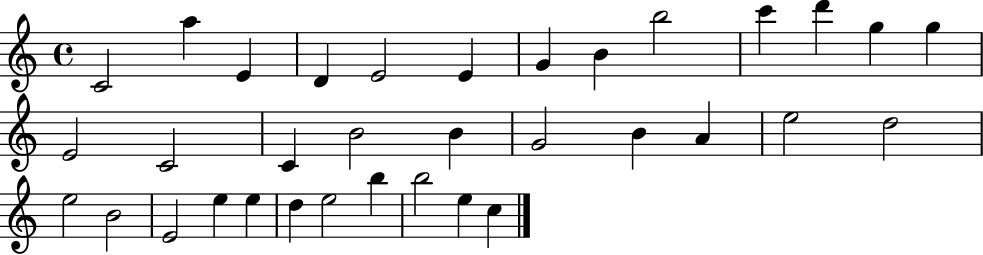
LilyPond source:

{
  \clef treble
  \time 4/4
  \defaultTimeSignature
  \key c \major
  c'2 a''4 e'4 | d'4 e'2 e'4 | g'4 b'4 b''2 | c'''4 d'''4 g''4 g''4 | \break e'2 c'2 | c'4 b'2 b'4 | g'2 b'4 a'4 | e''2 d''2 | \break e''2 b'2 | e'2 e''4 e''4 | d''4 e''2 b''4 | b''2 e''4 c''4 | \break \bar "|."
}